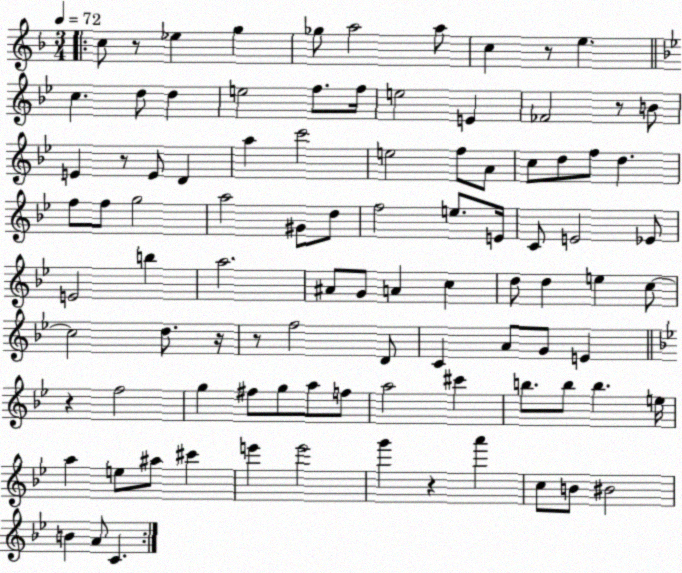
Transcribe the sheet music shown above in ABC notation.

X:1
T:
M:3/4
L:1/8
Q:1/4=72
K:F
|: c z _e2 g2 | _g a4 a | c2 z e3 ||
K:Bb
c3 d d2 | =e4 f3/2 f/2 | =e4 =E2 | _F4 z =B |
=E2 z =E D2 | a2 c'4 | =e4 f A | c d f d3 |
f f g4 | a4 ^G d | f4 =e3/2 =E/2 | C =E4 _E |
=E4 =b2 | a6 | ^A G =A2 c2 | d d2 =e2 c- |
c4 d3/2 z/2 | z f4 D | C2 A G =E2 ||
K:Bb
z2 f4 | g2 ^f g a =f | a4 ^c'2 | =b3/2 =b =b3 =e/2 |
a2 =e ^a ^c'2 | =e'2 =e'4 | g'2 z2 a'2 | c =B ^B4 |
=B2 A C3 :|